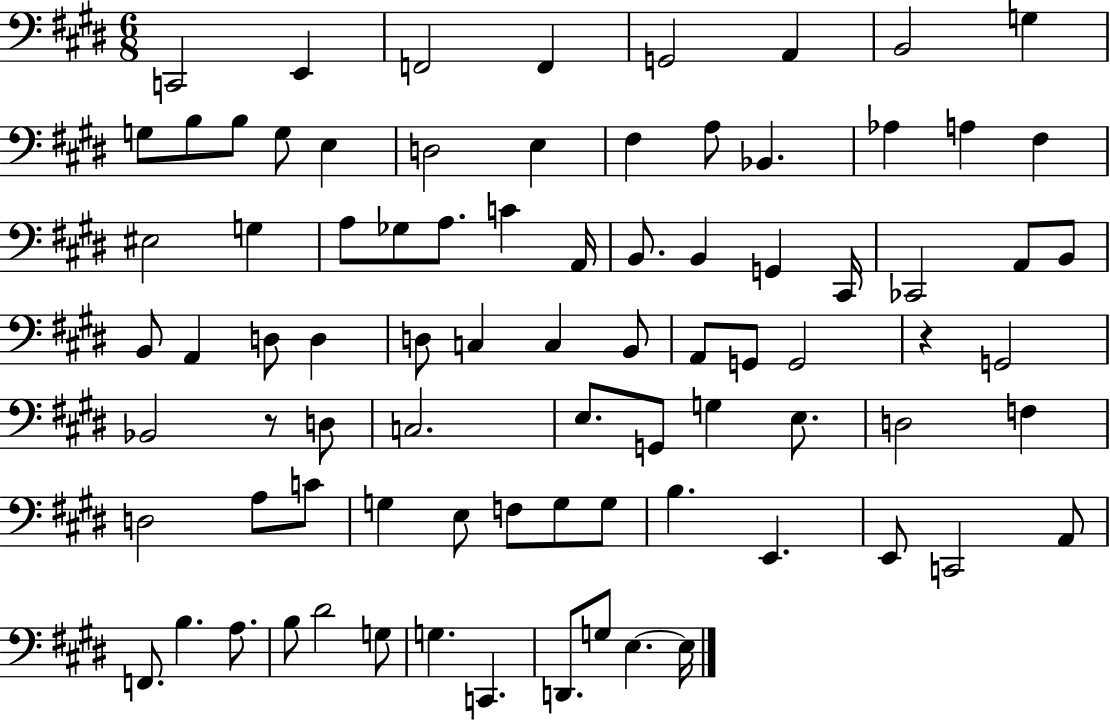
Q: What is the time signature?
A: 6/8